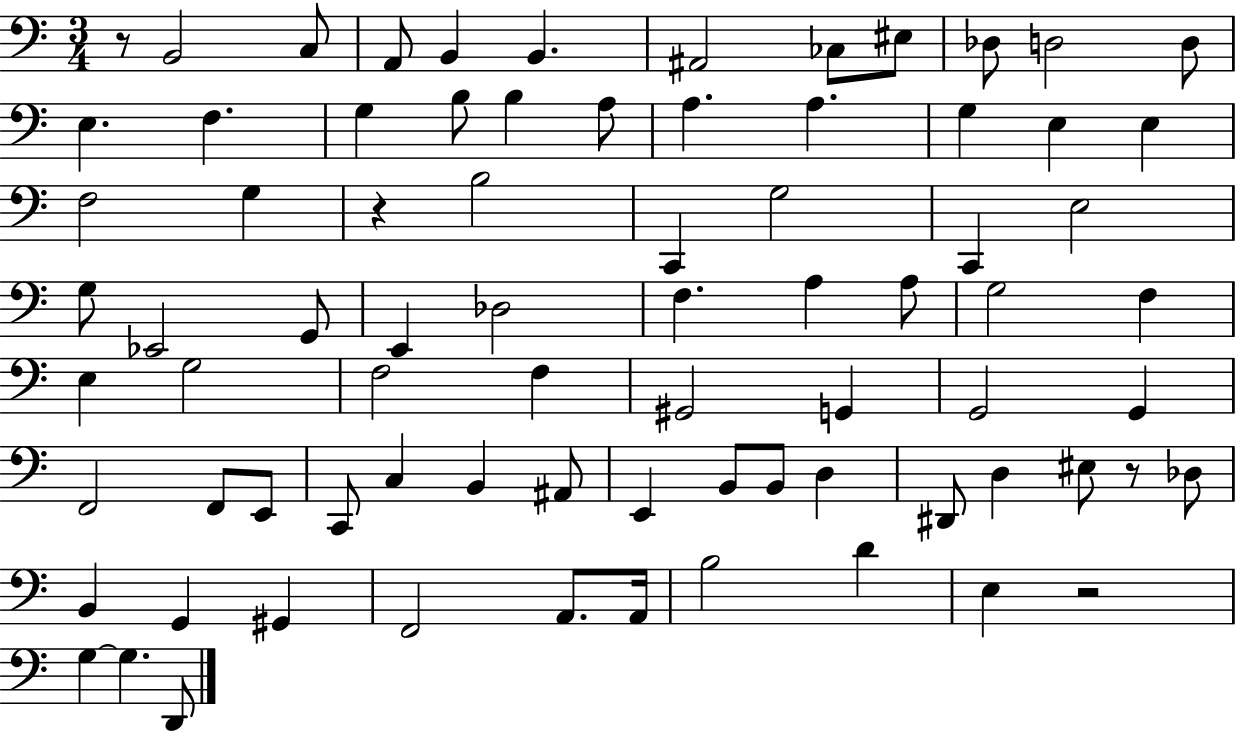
X:1
T:
M:3/4
L:1/8
K:C clef=bass
z B,,4 C, | A,, B,,2 B,,3 | ^A,,4 _C, ^E, | _D, =D,4 =D, |
E,3 F,3 | G,2 B, B,2 A, | A,3 A,3 | G,2 E,2 E,2 |
F,4 G,2 | z2 B,4 | C,,2 G,4 | C,,2 E,4 |
G, _E,,4 G,, | E,,2 _D,4 | F,3 A,2 A, | G,4 F,2 |
E,2 G,4 | F,4 F,2 | ^G,,4 =G,,2 | G,,4 G,,2 |
F,,4 F,, E,, | C,, C,2 B,,2 ^A,, | E,,2 B,, B,, D,2 | ^D,, =D,2 ^E, z _D, |
B,,2 G,,2 ^G,,2 | F,,4 A,,3/2 A,,/2 | B,4 D2 | E,2 z4 |
G,2- G,3 D,, |]